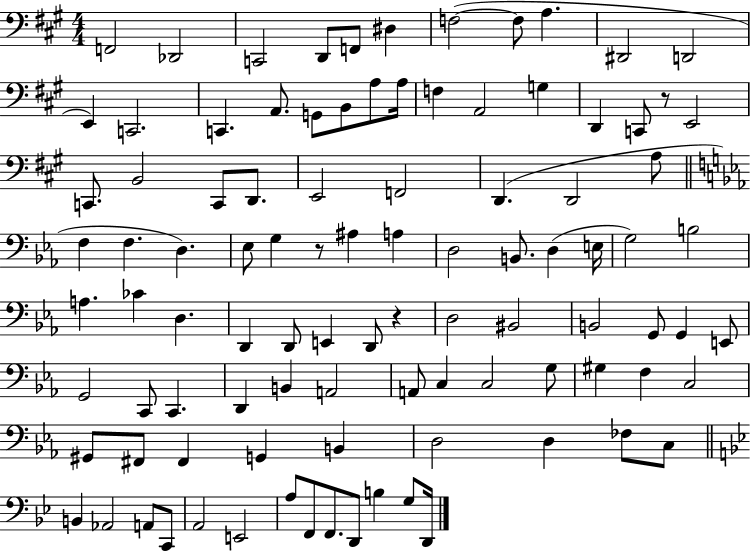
X:1
T:
M:4/4
L:1/8
K:A clef=bass
=F,,4 _D,,4 | =C,,4 D,, =F,, ^D,2 | (=F,4- =F, A,3 | ^D,,4 =D,,4 |
E,,2) =C,,6 | =C,,3 A,,3/2 =G,, B,, A, A,/2 | =F,2 A,,4 =G,2 | D,,2 =C,, z E,,4 |
=C,,3/2 B,,4 =C,, D,,3/2 | E,,4 =F,,4 | (D,,3 D,,4 A, ||
K:Cm clef=bass
F,2 F,3 D,3) | E, G,2 z ^A,2 =A,2 | D,4 =B,,3/2 (D,2 =E,/2 | G,4) =B,4 |
=A,3 _C2 D,3 | D,,2 D,, =E,,2 D,, z2 | D,4 ^B,,4 | =B,,4 G,, G,,2 =E,, |
G,,4 C,, C,,3 | D,,2 =B,,2 =A,,4 | =A,, C,2 C,4 G, | ^G,2 F,2 C,4 |
^G,, ^F,, ^F,,2 =G,,2 =B,,2 | D,4 D,2 _F, C, ||
K:Bb clef=bass
=B,,2 _A,,4 =A,, C,, | A,,4 =E,,4 | A, F,, F,,3/2 D,, =B,2 G, D,,/2 |]